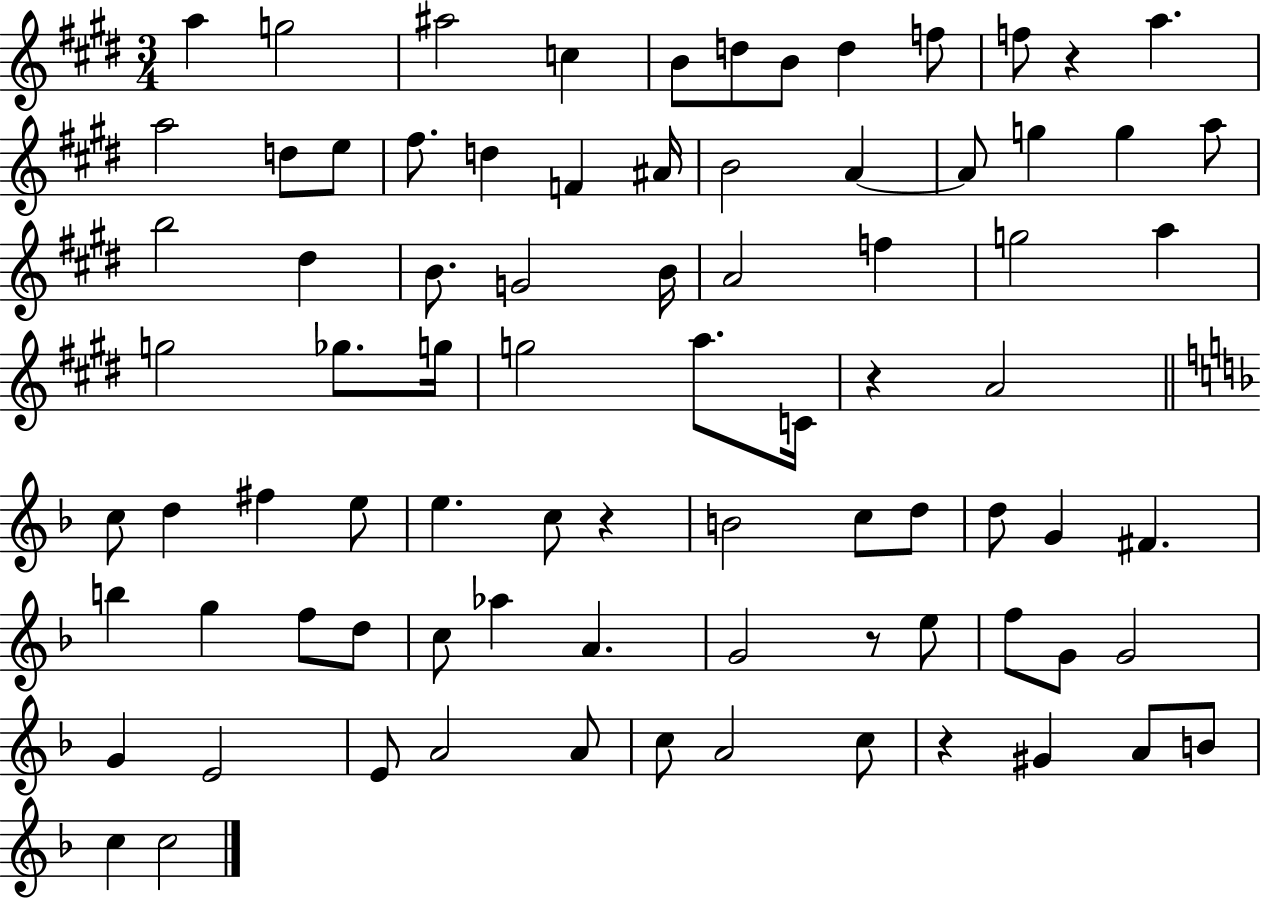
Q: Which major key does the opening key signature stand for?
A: E major